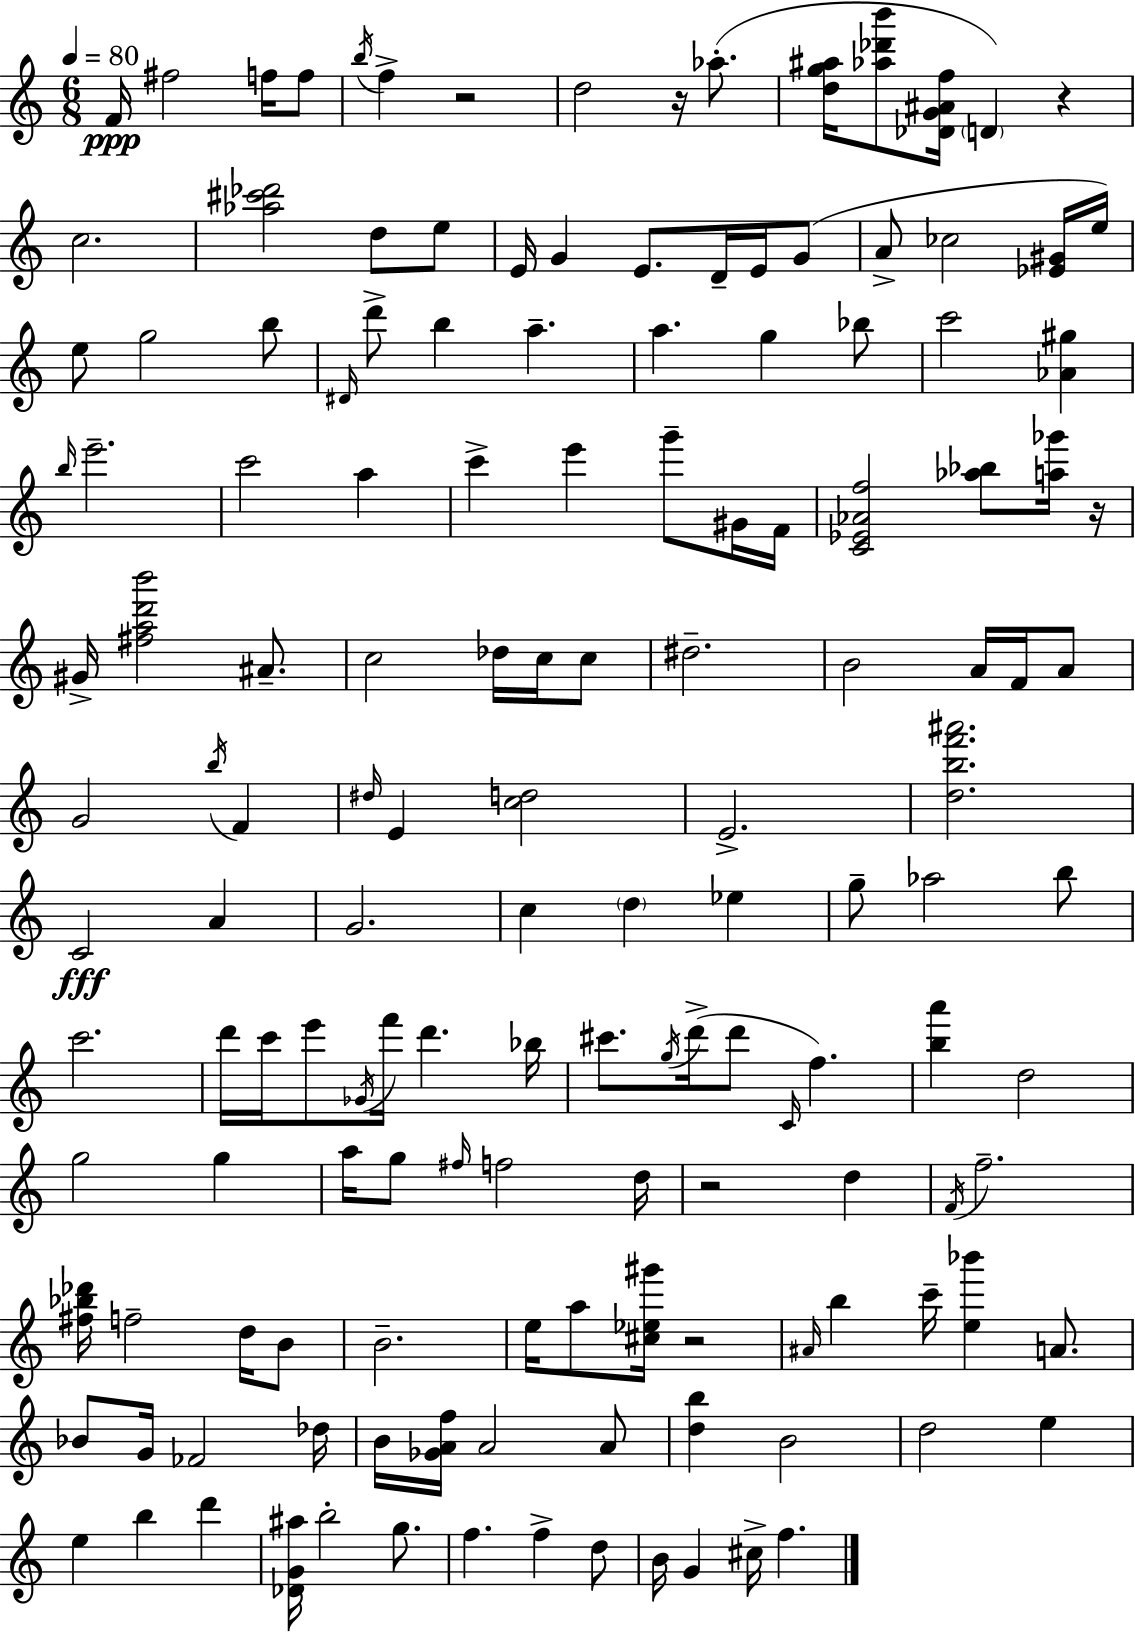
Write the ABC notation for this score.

X:1
T:
M:6/8
L:1/8
Q:1/4=80
K:C
!ppp!F/2 ^f4 =f/2 =f | {/b/2} !accent!f2 z4 | d4 z/2 (._a3/2 | [dg^a]/2 [_a_d'b'] [_DG^Af]/2 =D2) z2 |
c6 | [_a^c'_d']4 =d e | E/2 G2 E3/2 !tenuto!D/2 E/2 (G | !accent!A _c4 [_E^G]/2 =e/2) |
e g4 b | {^D/2} !accent!=d' b2 !tenuto!a3 | a3 g2 _b | c'4 [_A^g]2 |
{b/2} !tenuto!e'6 | c'4 a2 | !accent!c'2 e'2 !tenuto!g' ^G/2 F/2 | [C_E_Af]4 [_a_b] [=a_g']/2 z/2 |
!accent!^G/2 [^fad'b']4 !tenuto!^A3/2 | c4 _d/2 c/2 c | !tenuto!^d6 | B4 A/2 F/2 A |
G4 {/b/2} F2 | {^d/2} E2 [c=d]4 | !accent!E6 | [dbf'^a']6 |
!fff!C4 A2 | G6 | c2 d2 _e2 | !tenuto!g _a4 b |
c'6 | d'/2 c'/2 e' {/_G/2} f'/2 d'3 _b/2 | ^c'3/2 {/g/2} (!accent!d'/2 d' {=C/2} f3) | [ba']2 d4 |
g4 g2 | a/2 g {^f/2} =f4 d/2 | z4 d2 | {/F/2} !tenuto!f6 |
[^f_b_d']/2 !tenuto!=f4 =d/2 =B | !tenuto!B6 | e/2 a [^c_e^g']/2 z4 | {^A/2} b2 !tenuto!c'/2 [e_b']2 =A3/2 |
_B G/2 _F4 _d/2 | B/2 [_GAf]/2 A4 A | [db]2 B4 | d4 e2 |
e2 b2 d'2 | [_DG^a]/2 .b4 g3/2 | f3 !accent!f2 d | B/2 G2 !accent!^c/2 f3 |]